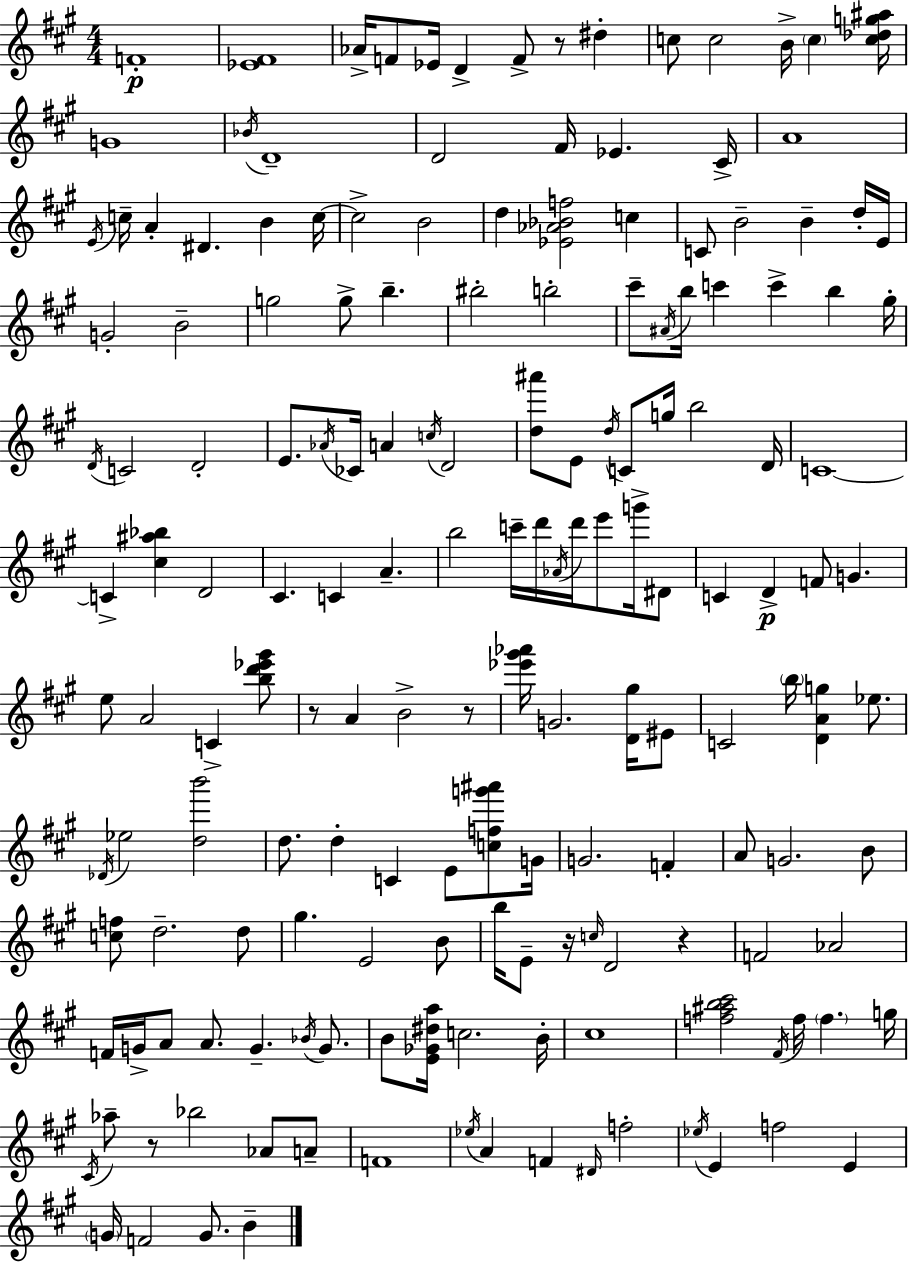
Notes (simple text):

F4/w [Eb4,F#4]/w Ab4/s F4/e Eb4/s D4/q F4/e R/e D#5/q C5/e C5/h B4/s C5/q [C5,Db5,G5,A#5]/s G4/w {Bb4/s} D4/w D4/h F#4/s Eb4/q. C#4/s A4/w {E4/s} C5/s A4/q D#4/q. B4/q C5/s C5/h B4/h D5/q [Eb4,Ab4,Bb4,F5]/h C5/q C4/e B4/h B4/q D5/s E4/s G4/h B4/h G5/h G5/e B5/q. B#5/h B5/h C#6/e {A#4/s} B5/s C6/q C6/q B5/q G#5/s {D4/s} C4/h D4/h E4/e. {Ab4/s} Cb4/s A4/q {C5/s} D4/h [D5,A#6]/e E4/e {D5/s} C4/e G5/s B5/h D4/s C4/w C4/q [C#5,A#5,Bb5]/q D4/h C#4/q. C4/q A4/q. B5/h C6/s D6/s {Ab4/s} D6/s E6/e G6/s D#4/e C4/q D4/q F4/e G4/q. E5/e A4/h C4/q [B5,D6,Eb6,G#6]/e R/e A4/q B4/h R/e [Eb6,G#6,Ab6]/s G4/h. [D4,G#5]/s E#4/e C4/h B5/s [D4,A4,G5]/q Eb5/e. {Db4/s} Eb5/h [D5,B6]/h D5/e. D5/q C4/q E4/e [C5,F5,G6,A#6]/e G4/s G4/h. F4/q A4/e G4/h. B4/e [C5,F5]/e D5/h. D5/e G#5/q. E4/h B4/e B5/s E4/e R/s {C5/s} D4/h R/q F4/h Ab4/h F4/s G4/s A4/e A4/e. G4/q. {Bb4/s} G4/e. B4/e [E4,Gb4,D#5,A5]/s C5/h. B4/s C#5/w [F5,A#5,B5,C#6]/h {F#4/s} F5/s F5/q. G5/s {C#4/s} Ab5/e R/e Bb5/h Ab4/e A4/e F4/w {Eb5/s} A4/q F4/q {D#4/s} F5/h {Eb5/s} E4/q F5/h E4/q G4/s F4/h G4/e. B4/q